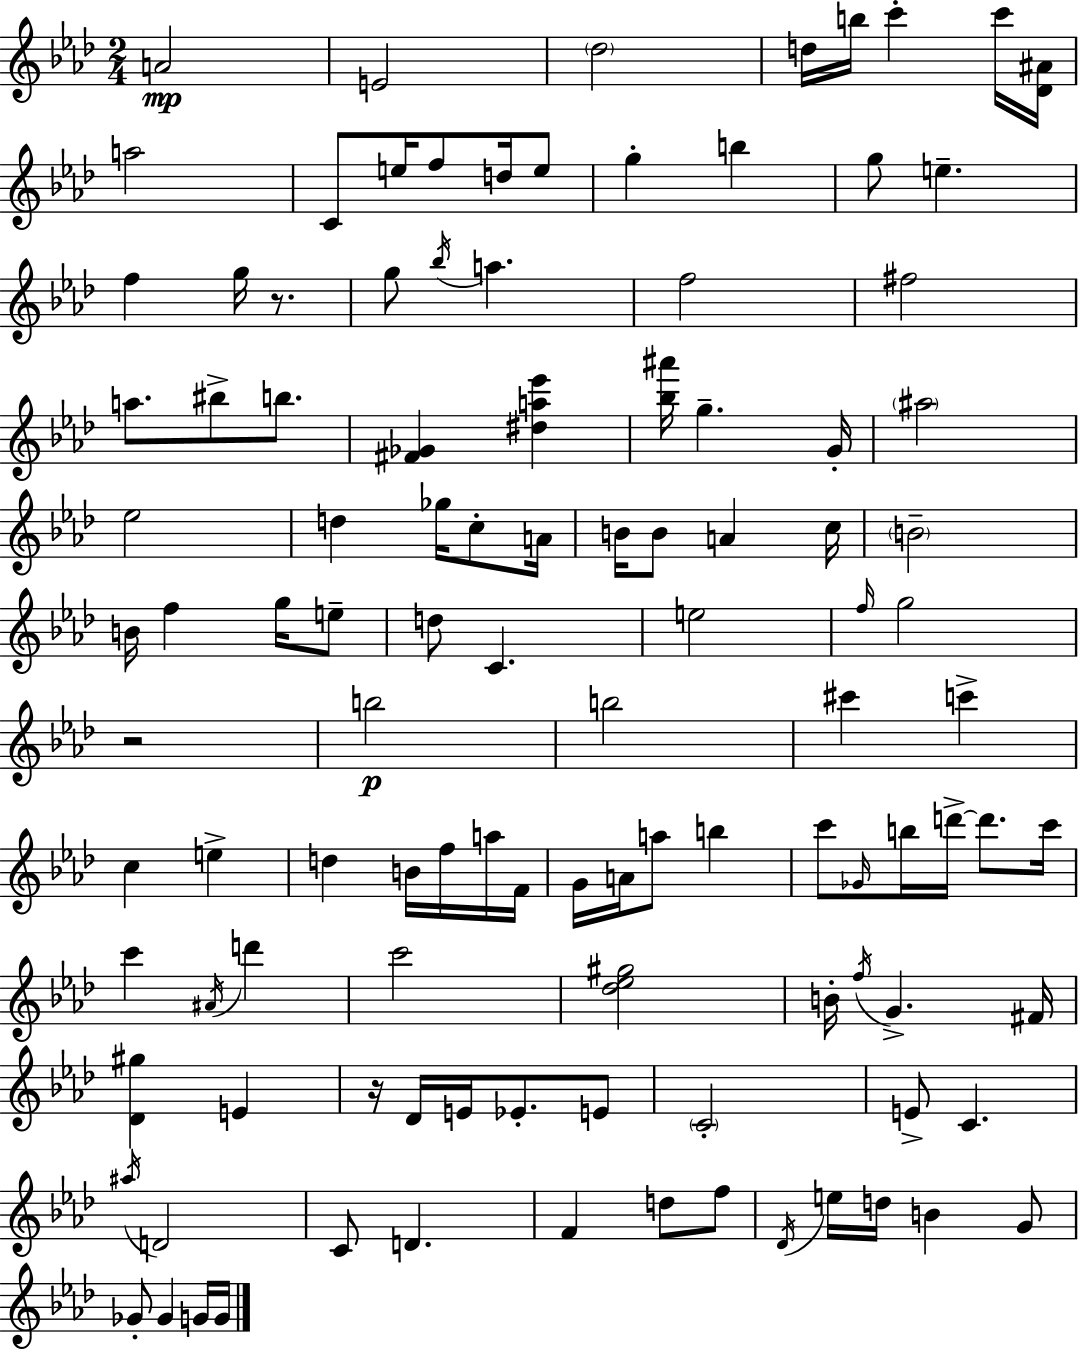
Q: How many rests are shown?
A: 3